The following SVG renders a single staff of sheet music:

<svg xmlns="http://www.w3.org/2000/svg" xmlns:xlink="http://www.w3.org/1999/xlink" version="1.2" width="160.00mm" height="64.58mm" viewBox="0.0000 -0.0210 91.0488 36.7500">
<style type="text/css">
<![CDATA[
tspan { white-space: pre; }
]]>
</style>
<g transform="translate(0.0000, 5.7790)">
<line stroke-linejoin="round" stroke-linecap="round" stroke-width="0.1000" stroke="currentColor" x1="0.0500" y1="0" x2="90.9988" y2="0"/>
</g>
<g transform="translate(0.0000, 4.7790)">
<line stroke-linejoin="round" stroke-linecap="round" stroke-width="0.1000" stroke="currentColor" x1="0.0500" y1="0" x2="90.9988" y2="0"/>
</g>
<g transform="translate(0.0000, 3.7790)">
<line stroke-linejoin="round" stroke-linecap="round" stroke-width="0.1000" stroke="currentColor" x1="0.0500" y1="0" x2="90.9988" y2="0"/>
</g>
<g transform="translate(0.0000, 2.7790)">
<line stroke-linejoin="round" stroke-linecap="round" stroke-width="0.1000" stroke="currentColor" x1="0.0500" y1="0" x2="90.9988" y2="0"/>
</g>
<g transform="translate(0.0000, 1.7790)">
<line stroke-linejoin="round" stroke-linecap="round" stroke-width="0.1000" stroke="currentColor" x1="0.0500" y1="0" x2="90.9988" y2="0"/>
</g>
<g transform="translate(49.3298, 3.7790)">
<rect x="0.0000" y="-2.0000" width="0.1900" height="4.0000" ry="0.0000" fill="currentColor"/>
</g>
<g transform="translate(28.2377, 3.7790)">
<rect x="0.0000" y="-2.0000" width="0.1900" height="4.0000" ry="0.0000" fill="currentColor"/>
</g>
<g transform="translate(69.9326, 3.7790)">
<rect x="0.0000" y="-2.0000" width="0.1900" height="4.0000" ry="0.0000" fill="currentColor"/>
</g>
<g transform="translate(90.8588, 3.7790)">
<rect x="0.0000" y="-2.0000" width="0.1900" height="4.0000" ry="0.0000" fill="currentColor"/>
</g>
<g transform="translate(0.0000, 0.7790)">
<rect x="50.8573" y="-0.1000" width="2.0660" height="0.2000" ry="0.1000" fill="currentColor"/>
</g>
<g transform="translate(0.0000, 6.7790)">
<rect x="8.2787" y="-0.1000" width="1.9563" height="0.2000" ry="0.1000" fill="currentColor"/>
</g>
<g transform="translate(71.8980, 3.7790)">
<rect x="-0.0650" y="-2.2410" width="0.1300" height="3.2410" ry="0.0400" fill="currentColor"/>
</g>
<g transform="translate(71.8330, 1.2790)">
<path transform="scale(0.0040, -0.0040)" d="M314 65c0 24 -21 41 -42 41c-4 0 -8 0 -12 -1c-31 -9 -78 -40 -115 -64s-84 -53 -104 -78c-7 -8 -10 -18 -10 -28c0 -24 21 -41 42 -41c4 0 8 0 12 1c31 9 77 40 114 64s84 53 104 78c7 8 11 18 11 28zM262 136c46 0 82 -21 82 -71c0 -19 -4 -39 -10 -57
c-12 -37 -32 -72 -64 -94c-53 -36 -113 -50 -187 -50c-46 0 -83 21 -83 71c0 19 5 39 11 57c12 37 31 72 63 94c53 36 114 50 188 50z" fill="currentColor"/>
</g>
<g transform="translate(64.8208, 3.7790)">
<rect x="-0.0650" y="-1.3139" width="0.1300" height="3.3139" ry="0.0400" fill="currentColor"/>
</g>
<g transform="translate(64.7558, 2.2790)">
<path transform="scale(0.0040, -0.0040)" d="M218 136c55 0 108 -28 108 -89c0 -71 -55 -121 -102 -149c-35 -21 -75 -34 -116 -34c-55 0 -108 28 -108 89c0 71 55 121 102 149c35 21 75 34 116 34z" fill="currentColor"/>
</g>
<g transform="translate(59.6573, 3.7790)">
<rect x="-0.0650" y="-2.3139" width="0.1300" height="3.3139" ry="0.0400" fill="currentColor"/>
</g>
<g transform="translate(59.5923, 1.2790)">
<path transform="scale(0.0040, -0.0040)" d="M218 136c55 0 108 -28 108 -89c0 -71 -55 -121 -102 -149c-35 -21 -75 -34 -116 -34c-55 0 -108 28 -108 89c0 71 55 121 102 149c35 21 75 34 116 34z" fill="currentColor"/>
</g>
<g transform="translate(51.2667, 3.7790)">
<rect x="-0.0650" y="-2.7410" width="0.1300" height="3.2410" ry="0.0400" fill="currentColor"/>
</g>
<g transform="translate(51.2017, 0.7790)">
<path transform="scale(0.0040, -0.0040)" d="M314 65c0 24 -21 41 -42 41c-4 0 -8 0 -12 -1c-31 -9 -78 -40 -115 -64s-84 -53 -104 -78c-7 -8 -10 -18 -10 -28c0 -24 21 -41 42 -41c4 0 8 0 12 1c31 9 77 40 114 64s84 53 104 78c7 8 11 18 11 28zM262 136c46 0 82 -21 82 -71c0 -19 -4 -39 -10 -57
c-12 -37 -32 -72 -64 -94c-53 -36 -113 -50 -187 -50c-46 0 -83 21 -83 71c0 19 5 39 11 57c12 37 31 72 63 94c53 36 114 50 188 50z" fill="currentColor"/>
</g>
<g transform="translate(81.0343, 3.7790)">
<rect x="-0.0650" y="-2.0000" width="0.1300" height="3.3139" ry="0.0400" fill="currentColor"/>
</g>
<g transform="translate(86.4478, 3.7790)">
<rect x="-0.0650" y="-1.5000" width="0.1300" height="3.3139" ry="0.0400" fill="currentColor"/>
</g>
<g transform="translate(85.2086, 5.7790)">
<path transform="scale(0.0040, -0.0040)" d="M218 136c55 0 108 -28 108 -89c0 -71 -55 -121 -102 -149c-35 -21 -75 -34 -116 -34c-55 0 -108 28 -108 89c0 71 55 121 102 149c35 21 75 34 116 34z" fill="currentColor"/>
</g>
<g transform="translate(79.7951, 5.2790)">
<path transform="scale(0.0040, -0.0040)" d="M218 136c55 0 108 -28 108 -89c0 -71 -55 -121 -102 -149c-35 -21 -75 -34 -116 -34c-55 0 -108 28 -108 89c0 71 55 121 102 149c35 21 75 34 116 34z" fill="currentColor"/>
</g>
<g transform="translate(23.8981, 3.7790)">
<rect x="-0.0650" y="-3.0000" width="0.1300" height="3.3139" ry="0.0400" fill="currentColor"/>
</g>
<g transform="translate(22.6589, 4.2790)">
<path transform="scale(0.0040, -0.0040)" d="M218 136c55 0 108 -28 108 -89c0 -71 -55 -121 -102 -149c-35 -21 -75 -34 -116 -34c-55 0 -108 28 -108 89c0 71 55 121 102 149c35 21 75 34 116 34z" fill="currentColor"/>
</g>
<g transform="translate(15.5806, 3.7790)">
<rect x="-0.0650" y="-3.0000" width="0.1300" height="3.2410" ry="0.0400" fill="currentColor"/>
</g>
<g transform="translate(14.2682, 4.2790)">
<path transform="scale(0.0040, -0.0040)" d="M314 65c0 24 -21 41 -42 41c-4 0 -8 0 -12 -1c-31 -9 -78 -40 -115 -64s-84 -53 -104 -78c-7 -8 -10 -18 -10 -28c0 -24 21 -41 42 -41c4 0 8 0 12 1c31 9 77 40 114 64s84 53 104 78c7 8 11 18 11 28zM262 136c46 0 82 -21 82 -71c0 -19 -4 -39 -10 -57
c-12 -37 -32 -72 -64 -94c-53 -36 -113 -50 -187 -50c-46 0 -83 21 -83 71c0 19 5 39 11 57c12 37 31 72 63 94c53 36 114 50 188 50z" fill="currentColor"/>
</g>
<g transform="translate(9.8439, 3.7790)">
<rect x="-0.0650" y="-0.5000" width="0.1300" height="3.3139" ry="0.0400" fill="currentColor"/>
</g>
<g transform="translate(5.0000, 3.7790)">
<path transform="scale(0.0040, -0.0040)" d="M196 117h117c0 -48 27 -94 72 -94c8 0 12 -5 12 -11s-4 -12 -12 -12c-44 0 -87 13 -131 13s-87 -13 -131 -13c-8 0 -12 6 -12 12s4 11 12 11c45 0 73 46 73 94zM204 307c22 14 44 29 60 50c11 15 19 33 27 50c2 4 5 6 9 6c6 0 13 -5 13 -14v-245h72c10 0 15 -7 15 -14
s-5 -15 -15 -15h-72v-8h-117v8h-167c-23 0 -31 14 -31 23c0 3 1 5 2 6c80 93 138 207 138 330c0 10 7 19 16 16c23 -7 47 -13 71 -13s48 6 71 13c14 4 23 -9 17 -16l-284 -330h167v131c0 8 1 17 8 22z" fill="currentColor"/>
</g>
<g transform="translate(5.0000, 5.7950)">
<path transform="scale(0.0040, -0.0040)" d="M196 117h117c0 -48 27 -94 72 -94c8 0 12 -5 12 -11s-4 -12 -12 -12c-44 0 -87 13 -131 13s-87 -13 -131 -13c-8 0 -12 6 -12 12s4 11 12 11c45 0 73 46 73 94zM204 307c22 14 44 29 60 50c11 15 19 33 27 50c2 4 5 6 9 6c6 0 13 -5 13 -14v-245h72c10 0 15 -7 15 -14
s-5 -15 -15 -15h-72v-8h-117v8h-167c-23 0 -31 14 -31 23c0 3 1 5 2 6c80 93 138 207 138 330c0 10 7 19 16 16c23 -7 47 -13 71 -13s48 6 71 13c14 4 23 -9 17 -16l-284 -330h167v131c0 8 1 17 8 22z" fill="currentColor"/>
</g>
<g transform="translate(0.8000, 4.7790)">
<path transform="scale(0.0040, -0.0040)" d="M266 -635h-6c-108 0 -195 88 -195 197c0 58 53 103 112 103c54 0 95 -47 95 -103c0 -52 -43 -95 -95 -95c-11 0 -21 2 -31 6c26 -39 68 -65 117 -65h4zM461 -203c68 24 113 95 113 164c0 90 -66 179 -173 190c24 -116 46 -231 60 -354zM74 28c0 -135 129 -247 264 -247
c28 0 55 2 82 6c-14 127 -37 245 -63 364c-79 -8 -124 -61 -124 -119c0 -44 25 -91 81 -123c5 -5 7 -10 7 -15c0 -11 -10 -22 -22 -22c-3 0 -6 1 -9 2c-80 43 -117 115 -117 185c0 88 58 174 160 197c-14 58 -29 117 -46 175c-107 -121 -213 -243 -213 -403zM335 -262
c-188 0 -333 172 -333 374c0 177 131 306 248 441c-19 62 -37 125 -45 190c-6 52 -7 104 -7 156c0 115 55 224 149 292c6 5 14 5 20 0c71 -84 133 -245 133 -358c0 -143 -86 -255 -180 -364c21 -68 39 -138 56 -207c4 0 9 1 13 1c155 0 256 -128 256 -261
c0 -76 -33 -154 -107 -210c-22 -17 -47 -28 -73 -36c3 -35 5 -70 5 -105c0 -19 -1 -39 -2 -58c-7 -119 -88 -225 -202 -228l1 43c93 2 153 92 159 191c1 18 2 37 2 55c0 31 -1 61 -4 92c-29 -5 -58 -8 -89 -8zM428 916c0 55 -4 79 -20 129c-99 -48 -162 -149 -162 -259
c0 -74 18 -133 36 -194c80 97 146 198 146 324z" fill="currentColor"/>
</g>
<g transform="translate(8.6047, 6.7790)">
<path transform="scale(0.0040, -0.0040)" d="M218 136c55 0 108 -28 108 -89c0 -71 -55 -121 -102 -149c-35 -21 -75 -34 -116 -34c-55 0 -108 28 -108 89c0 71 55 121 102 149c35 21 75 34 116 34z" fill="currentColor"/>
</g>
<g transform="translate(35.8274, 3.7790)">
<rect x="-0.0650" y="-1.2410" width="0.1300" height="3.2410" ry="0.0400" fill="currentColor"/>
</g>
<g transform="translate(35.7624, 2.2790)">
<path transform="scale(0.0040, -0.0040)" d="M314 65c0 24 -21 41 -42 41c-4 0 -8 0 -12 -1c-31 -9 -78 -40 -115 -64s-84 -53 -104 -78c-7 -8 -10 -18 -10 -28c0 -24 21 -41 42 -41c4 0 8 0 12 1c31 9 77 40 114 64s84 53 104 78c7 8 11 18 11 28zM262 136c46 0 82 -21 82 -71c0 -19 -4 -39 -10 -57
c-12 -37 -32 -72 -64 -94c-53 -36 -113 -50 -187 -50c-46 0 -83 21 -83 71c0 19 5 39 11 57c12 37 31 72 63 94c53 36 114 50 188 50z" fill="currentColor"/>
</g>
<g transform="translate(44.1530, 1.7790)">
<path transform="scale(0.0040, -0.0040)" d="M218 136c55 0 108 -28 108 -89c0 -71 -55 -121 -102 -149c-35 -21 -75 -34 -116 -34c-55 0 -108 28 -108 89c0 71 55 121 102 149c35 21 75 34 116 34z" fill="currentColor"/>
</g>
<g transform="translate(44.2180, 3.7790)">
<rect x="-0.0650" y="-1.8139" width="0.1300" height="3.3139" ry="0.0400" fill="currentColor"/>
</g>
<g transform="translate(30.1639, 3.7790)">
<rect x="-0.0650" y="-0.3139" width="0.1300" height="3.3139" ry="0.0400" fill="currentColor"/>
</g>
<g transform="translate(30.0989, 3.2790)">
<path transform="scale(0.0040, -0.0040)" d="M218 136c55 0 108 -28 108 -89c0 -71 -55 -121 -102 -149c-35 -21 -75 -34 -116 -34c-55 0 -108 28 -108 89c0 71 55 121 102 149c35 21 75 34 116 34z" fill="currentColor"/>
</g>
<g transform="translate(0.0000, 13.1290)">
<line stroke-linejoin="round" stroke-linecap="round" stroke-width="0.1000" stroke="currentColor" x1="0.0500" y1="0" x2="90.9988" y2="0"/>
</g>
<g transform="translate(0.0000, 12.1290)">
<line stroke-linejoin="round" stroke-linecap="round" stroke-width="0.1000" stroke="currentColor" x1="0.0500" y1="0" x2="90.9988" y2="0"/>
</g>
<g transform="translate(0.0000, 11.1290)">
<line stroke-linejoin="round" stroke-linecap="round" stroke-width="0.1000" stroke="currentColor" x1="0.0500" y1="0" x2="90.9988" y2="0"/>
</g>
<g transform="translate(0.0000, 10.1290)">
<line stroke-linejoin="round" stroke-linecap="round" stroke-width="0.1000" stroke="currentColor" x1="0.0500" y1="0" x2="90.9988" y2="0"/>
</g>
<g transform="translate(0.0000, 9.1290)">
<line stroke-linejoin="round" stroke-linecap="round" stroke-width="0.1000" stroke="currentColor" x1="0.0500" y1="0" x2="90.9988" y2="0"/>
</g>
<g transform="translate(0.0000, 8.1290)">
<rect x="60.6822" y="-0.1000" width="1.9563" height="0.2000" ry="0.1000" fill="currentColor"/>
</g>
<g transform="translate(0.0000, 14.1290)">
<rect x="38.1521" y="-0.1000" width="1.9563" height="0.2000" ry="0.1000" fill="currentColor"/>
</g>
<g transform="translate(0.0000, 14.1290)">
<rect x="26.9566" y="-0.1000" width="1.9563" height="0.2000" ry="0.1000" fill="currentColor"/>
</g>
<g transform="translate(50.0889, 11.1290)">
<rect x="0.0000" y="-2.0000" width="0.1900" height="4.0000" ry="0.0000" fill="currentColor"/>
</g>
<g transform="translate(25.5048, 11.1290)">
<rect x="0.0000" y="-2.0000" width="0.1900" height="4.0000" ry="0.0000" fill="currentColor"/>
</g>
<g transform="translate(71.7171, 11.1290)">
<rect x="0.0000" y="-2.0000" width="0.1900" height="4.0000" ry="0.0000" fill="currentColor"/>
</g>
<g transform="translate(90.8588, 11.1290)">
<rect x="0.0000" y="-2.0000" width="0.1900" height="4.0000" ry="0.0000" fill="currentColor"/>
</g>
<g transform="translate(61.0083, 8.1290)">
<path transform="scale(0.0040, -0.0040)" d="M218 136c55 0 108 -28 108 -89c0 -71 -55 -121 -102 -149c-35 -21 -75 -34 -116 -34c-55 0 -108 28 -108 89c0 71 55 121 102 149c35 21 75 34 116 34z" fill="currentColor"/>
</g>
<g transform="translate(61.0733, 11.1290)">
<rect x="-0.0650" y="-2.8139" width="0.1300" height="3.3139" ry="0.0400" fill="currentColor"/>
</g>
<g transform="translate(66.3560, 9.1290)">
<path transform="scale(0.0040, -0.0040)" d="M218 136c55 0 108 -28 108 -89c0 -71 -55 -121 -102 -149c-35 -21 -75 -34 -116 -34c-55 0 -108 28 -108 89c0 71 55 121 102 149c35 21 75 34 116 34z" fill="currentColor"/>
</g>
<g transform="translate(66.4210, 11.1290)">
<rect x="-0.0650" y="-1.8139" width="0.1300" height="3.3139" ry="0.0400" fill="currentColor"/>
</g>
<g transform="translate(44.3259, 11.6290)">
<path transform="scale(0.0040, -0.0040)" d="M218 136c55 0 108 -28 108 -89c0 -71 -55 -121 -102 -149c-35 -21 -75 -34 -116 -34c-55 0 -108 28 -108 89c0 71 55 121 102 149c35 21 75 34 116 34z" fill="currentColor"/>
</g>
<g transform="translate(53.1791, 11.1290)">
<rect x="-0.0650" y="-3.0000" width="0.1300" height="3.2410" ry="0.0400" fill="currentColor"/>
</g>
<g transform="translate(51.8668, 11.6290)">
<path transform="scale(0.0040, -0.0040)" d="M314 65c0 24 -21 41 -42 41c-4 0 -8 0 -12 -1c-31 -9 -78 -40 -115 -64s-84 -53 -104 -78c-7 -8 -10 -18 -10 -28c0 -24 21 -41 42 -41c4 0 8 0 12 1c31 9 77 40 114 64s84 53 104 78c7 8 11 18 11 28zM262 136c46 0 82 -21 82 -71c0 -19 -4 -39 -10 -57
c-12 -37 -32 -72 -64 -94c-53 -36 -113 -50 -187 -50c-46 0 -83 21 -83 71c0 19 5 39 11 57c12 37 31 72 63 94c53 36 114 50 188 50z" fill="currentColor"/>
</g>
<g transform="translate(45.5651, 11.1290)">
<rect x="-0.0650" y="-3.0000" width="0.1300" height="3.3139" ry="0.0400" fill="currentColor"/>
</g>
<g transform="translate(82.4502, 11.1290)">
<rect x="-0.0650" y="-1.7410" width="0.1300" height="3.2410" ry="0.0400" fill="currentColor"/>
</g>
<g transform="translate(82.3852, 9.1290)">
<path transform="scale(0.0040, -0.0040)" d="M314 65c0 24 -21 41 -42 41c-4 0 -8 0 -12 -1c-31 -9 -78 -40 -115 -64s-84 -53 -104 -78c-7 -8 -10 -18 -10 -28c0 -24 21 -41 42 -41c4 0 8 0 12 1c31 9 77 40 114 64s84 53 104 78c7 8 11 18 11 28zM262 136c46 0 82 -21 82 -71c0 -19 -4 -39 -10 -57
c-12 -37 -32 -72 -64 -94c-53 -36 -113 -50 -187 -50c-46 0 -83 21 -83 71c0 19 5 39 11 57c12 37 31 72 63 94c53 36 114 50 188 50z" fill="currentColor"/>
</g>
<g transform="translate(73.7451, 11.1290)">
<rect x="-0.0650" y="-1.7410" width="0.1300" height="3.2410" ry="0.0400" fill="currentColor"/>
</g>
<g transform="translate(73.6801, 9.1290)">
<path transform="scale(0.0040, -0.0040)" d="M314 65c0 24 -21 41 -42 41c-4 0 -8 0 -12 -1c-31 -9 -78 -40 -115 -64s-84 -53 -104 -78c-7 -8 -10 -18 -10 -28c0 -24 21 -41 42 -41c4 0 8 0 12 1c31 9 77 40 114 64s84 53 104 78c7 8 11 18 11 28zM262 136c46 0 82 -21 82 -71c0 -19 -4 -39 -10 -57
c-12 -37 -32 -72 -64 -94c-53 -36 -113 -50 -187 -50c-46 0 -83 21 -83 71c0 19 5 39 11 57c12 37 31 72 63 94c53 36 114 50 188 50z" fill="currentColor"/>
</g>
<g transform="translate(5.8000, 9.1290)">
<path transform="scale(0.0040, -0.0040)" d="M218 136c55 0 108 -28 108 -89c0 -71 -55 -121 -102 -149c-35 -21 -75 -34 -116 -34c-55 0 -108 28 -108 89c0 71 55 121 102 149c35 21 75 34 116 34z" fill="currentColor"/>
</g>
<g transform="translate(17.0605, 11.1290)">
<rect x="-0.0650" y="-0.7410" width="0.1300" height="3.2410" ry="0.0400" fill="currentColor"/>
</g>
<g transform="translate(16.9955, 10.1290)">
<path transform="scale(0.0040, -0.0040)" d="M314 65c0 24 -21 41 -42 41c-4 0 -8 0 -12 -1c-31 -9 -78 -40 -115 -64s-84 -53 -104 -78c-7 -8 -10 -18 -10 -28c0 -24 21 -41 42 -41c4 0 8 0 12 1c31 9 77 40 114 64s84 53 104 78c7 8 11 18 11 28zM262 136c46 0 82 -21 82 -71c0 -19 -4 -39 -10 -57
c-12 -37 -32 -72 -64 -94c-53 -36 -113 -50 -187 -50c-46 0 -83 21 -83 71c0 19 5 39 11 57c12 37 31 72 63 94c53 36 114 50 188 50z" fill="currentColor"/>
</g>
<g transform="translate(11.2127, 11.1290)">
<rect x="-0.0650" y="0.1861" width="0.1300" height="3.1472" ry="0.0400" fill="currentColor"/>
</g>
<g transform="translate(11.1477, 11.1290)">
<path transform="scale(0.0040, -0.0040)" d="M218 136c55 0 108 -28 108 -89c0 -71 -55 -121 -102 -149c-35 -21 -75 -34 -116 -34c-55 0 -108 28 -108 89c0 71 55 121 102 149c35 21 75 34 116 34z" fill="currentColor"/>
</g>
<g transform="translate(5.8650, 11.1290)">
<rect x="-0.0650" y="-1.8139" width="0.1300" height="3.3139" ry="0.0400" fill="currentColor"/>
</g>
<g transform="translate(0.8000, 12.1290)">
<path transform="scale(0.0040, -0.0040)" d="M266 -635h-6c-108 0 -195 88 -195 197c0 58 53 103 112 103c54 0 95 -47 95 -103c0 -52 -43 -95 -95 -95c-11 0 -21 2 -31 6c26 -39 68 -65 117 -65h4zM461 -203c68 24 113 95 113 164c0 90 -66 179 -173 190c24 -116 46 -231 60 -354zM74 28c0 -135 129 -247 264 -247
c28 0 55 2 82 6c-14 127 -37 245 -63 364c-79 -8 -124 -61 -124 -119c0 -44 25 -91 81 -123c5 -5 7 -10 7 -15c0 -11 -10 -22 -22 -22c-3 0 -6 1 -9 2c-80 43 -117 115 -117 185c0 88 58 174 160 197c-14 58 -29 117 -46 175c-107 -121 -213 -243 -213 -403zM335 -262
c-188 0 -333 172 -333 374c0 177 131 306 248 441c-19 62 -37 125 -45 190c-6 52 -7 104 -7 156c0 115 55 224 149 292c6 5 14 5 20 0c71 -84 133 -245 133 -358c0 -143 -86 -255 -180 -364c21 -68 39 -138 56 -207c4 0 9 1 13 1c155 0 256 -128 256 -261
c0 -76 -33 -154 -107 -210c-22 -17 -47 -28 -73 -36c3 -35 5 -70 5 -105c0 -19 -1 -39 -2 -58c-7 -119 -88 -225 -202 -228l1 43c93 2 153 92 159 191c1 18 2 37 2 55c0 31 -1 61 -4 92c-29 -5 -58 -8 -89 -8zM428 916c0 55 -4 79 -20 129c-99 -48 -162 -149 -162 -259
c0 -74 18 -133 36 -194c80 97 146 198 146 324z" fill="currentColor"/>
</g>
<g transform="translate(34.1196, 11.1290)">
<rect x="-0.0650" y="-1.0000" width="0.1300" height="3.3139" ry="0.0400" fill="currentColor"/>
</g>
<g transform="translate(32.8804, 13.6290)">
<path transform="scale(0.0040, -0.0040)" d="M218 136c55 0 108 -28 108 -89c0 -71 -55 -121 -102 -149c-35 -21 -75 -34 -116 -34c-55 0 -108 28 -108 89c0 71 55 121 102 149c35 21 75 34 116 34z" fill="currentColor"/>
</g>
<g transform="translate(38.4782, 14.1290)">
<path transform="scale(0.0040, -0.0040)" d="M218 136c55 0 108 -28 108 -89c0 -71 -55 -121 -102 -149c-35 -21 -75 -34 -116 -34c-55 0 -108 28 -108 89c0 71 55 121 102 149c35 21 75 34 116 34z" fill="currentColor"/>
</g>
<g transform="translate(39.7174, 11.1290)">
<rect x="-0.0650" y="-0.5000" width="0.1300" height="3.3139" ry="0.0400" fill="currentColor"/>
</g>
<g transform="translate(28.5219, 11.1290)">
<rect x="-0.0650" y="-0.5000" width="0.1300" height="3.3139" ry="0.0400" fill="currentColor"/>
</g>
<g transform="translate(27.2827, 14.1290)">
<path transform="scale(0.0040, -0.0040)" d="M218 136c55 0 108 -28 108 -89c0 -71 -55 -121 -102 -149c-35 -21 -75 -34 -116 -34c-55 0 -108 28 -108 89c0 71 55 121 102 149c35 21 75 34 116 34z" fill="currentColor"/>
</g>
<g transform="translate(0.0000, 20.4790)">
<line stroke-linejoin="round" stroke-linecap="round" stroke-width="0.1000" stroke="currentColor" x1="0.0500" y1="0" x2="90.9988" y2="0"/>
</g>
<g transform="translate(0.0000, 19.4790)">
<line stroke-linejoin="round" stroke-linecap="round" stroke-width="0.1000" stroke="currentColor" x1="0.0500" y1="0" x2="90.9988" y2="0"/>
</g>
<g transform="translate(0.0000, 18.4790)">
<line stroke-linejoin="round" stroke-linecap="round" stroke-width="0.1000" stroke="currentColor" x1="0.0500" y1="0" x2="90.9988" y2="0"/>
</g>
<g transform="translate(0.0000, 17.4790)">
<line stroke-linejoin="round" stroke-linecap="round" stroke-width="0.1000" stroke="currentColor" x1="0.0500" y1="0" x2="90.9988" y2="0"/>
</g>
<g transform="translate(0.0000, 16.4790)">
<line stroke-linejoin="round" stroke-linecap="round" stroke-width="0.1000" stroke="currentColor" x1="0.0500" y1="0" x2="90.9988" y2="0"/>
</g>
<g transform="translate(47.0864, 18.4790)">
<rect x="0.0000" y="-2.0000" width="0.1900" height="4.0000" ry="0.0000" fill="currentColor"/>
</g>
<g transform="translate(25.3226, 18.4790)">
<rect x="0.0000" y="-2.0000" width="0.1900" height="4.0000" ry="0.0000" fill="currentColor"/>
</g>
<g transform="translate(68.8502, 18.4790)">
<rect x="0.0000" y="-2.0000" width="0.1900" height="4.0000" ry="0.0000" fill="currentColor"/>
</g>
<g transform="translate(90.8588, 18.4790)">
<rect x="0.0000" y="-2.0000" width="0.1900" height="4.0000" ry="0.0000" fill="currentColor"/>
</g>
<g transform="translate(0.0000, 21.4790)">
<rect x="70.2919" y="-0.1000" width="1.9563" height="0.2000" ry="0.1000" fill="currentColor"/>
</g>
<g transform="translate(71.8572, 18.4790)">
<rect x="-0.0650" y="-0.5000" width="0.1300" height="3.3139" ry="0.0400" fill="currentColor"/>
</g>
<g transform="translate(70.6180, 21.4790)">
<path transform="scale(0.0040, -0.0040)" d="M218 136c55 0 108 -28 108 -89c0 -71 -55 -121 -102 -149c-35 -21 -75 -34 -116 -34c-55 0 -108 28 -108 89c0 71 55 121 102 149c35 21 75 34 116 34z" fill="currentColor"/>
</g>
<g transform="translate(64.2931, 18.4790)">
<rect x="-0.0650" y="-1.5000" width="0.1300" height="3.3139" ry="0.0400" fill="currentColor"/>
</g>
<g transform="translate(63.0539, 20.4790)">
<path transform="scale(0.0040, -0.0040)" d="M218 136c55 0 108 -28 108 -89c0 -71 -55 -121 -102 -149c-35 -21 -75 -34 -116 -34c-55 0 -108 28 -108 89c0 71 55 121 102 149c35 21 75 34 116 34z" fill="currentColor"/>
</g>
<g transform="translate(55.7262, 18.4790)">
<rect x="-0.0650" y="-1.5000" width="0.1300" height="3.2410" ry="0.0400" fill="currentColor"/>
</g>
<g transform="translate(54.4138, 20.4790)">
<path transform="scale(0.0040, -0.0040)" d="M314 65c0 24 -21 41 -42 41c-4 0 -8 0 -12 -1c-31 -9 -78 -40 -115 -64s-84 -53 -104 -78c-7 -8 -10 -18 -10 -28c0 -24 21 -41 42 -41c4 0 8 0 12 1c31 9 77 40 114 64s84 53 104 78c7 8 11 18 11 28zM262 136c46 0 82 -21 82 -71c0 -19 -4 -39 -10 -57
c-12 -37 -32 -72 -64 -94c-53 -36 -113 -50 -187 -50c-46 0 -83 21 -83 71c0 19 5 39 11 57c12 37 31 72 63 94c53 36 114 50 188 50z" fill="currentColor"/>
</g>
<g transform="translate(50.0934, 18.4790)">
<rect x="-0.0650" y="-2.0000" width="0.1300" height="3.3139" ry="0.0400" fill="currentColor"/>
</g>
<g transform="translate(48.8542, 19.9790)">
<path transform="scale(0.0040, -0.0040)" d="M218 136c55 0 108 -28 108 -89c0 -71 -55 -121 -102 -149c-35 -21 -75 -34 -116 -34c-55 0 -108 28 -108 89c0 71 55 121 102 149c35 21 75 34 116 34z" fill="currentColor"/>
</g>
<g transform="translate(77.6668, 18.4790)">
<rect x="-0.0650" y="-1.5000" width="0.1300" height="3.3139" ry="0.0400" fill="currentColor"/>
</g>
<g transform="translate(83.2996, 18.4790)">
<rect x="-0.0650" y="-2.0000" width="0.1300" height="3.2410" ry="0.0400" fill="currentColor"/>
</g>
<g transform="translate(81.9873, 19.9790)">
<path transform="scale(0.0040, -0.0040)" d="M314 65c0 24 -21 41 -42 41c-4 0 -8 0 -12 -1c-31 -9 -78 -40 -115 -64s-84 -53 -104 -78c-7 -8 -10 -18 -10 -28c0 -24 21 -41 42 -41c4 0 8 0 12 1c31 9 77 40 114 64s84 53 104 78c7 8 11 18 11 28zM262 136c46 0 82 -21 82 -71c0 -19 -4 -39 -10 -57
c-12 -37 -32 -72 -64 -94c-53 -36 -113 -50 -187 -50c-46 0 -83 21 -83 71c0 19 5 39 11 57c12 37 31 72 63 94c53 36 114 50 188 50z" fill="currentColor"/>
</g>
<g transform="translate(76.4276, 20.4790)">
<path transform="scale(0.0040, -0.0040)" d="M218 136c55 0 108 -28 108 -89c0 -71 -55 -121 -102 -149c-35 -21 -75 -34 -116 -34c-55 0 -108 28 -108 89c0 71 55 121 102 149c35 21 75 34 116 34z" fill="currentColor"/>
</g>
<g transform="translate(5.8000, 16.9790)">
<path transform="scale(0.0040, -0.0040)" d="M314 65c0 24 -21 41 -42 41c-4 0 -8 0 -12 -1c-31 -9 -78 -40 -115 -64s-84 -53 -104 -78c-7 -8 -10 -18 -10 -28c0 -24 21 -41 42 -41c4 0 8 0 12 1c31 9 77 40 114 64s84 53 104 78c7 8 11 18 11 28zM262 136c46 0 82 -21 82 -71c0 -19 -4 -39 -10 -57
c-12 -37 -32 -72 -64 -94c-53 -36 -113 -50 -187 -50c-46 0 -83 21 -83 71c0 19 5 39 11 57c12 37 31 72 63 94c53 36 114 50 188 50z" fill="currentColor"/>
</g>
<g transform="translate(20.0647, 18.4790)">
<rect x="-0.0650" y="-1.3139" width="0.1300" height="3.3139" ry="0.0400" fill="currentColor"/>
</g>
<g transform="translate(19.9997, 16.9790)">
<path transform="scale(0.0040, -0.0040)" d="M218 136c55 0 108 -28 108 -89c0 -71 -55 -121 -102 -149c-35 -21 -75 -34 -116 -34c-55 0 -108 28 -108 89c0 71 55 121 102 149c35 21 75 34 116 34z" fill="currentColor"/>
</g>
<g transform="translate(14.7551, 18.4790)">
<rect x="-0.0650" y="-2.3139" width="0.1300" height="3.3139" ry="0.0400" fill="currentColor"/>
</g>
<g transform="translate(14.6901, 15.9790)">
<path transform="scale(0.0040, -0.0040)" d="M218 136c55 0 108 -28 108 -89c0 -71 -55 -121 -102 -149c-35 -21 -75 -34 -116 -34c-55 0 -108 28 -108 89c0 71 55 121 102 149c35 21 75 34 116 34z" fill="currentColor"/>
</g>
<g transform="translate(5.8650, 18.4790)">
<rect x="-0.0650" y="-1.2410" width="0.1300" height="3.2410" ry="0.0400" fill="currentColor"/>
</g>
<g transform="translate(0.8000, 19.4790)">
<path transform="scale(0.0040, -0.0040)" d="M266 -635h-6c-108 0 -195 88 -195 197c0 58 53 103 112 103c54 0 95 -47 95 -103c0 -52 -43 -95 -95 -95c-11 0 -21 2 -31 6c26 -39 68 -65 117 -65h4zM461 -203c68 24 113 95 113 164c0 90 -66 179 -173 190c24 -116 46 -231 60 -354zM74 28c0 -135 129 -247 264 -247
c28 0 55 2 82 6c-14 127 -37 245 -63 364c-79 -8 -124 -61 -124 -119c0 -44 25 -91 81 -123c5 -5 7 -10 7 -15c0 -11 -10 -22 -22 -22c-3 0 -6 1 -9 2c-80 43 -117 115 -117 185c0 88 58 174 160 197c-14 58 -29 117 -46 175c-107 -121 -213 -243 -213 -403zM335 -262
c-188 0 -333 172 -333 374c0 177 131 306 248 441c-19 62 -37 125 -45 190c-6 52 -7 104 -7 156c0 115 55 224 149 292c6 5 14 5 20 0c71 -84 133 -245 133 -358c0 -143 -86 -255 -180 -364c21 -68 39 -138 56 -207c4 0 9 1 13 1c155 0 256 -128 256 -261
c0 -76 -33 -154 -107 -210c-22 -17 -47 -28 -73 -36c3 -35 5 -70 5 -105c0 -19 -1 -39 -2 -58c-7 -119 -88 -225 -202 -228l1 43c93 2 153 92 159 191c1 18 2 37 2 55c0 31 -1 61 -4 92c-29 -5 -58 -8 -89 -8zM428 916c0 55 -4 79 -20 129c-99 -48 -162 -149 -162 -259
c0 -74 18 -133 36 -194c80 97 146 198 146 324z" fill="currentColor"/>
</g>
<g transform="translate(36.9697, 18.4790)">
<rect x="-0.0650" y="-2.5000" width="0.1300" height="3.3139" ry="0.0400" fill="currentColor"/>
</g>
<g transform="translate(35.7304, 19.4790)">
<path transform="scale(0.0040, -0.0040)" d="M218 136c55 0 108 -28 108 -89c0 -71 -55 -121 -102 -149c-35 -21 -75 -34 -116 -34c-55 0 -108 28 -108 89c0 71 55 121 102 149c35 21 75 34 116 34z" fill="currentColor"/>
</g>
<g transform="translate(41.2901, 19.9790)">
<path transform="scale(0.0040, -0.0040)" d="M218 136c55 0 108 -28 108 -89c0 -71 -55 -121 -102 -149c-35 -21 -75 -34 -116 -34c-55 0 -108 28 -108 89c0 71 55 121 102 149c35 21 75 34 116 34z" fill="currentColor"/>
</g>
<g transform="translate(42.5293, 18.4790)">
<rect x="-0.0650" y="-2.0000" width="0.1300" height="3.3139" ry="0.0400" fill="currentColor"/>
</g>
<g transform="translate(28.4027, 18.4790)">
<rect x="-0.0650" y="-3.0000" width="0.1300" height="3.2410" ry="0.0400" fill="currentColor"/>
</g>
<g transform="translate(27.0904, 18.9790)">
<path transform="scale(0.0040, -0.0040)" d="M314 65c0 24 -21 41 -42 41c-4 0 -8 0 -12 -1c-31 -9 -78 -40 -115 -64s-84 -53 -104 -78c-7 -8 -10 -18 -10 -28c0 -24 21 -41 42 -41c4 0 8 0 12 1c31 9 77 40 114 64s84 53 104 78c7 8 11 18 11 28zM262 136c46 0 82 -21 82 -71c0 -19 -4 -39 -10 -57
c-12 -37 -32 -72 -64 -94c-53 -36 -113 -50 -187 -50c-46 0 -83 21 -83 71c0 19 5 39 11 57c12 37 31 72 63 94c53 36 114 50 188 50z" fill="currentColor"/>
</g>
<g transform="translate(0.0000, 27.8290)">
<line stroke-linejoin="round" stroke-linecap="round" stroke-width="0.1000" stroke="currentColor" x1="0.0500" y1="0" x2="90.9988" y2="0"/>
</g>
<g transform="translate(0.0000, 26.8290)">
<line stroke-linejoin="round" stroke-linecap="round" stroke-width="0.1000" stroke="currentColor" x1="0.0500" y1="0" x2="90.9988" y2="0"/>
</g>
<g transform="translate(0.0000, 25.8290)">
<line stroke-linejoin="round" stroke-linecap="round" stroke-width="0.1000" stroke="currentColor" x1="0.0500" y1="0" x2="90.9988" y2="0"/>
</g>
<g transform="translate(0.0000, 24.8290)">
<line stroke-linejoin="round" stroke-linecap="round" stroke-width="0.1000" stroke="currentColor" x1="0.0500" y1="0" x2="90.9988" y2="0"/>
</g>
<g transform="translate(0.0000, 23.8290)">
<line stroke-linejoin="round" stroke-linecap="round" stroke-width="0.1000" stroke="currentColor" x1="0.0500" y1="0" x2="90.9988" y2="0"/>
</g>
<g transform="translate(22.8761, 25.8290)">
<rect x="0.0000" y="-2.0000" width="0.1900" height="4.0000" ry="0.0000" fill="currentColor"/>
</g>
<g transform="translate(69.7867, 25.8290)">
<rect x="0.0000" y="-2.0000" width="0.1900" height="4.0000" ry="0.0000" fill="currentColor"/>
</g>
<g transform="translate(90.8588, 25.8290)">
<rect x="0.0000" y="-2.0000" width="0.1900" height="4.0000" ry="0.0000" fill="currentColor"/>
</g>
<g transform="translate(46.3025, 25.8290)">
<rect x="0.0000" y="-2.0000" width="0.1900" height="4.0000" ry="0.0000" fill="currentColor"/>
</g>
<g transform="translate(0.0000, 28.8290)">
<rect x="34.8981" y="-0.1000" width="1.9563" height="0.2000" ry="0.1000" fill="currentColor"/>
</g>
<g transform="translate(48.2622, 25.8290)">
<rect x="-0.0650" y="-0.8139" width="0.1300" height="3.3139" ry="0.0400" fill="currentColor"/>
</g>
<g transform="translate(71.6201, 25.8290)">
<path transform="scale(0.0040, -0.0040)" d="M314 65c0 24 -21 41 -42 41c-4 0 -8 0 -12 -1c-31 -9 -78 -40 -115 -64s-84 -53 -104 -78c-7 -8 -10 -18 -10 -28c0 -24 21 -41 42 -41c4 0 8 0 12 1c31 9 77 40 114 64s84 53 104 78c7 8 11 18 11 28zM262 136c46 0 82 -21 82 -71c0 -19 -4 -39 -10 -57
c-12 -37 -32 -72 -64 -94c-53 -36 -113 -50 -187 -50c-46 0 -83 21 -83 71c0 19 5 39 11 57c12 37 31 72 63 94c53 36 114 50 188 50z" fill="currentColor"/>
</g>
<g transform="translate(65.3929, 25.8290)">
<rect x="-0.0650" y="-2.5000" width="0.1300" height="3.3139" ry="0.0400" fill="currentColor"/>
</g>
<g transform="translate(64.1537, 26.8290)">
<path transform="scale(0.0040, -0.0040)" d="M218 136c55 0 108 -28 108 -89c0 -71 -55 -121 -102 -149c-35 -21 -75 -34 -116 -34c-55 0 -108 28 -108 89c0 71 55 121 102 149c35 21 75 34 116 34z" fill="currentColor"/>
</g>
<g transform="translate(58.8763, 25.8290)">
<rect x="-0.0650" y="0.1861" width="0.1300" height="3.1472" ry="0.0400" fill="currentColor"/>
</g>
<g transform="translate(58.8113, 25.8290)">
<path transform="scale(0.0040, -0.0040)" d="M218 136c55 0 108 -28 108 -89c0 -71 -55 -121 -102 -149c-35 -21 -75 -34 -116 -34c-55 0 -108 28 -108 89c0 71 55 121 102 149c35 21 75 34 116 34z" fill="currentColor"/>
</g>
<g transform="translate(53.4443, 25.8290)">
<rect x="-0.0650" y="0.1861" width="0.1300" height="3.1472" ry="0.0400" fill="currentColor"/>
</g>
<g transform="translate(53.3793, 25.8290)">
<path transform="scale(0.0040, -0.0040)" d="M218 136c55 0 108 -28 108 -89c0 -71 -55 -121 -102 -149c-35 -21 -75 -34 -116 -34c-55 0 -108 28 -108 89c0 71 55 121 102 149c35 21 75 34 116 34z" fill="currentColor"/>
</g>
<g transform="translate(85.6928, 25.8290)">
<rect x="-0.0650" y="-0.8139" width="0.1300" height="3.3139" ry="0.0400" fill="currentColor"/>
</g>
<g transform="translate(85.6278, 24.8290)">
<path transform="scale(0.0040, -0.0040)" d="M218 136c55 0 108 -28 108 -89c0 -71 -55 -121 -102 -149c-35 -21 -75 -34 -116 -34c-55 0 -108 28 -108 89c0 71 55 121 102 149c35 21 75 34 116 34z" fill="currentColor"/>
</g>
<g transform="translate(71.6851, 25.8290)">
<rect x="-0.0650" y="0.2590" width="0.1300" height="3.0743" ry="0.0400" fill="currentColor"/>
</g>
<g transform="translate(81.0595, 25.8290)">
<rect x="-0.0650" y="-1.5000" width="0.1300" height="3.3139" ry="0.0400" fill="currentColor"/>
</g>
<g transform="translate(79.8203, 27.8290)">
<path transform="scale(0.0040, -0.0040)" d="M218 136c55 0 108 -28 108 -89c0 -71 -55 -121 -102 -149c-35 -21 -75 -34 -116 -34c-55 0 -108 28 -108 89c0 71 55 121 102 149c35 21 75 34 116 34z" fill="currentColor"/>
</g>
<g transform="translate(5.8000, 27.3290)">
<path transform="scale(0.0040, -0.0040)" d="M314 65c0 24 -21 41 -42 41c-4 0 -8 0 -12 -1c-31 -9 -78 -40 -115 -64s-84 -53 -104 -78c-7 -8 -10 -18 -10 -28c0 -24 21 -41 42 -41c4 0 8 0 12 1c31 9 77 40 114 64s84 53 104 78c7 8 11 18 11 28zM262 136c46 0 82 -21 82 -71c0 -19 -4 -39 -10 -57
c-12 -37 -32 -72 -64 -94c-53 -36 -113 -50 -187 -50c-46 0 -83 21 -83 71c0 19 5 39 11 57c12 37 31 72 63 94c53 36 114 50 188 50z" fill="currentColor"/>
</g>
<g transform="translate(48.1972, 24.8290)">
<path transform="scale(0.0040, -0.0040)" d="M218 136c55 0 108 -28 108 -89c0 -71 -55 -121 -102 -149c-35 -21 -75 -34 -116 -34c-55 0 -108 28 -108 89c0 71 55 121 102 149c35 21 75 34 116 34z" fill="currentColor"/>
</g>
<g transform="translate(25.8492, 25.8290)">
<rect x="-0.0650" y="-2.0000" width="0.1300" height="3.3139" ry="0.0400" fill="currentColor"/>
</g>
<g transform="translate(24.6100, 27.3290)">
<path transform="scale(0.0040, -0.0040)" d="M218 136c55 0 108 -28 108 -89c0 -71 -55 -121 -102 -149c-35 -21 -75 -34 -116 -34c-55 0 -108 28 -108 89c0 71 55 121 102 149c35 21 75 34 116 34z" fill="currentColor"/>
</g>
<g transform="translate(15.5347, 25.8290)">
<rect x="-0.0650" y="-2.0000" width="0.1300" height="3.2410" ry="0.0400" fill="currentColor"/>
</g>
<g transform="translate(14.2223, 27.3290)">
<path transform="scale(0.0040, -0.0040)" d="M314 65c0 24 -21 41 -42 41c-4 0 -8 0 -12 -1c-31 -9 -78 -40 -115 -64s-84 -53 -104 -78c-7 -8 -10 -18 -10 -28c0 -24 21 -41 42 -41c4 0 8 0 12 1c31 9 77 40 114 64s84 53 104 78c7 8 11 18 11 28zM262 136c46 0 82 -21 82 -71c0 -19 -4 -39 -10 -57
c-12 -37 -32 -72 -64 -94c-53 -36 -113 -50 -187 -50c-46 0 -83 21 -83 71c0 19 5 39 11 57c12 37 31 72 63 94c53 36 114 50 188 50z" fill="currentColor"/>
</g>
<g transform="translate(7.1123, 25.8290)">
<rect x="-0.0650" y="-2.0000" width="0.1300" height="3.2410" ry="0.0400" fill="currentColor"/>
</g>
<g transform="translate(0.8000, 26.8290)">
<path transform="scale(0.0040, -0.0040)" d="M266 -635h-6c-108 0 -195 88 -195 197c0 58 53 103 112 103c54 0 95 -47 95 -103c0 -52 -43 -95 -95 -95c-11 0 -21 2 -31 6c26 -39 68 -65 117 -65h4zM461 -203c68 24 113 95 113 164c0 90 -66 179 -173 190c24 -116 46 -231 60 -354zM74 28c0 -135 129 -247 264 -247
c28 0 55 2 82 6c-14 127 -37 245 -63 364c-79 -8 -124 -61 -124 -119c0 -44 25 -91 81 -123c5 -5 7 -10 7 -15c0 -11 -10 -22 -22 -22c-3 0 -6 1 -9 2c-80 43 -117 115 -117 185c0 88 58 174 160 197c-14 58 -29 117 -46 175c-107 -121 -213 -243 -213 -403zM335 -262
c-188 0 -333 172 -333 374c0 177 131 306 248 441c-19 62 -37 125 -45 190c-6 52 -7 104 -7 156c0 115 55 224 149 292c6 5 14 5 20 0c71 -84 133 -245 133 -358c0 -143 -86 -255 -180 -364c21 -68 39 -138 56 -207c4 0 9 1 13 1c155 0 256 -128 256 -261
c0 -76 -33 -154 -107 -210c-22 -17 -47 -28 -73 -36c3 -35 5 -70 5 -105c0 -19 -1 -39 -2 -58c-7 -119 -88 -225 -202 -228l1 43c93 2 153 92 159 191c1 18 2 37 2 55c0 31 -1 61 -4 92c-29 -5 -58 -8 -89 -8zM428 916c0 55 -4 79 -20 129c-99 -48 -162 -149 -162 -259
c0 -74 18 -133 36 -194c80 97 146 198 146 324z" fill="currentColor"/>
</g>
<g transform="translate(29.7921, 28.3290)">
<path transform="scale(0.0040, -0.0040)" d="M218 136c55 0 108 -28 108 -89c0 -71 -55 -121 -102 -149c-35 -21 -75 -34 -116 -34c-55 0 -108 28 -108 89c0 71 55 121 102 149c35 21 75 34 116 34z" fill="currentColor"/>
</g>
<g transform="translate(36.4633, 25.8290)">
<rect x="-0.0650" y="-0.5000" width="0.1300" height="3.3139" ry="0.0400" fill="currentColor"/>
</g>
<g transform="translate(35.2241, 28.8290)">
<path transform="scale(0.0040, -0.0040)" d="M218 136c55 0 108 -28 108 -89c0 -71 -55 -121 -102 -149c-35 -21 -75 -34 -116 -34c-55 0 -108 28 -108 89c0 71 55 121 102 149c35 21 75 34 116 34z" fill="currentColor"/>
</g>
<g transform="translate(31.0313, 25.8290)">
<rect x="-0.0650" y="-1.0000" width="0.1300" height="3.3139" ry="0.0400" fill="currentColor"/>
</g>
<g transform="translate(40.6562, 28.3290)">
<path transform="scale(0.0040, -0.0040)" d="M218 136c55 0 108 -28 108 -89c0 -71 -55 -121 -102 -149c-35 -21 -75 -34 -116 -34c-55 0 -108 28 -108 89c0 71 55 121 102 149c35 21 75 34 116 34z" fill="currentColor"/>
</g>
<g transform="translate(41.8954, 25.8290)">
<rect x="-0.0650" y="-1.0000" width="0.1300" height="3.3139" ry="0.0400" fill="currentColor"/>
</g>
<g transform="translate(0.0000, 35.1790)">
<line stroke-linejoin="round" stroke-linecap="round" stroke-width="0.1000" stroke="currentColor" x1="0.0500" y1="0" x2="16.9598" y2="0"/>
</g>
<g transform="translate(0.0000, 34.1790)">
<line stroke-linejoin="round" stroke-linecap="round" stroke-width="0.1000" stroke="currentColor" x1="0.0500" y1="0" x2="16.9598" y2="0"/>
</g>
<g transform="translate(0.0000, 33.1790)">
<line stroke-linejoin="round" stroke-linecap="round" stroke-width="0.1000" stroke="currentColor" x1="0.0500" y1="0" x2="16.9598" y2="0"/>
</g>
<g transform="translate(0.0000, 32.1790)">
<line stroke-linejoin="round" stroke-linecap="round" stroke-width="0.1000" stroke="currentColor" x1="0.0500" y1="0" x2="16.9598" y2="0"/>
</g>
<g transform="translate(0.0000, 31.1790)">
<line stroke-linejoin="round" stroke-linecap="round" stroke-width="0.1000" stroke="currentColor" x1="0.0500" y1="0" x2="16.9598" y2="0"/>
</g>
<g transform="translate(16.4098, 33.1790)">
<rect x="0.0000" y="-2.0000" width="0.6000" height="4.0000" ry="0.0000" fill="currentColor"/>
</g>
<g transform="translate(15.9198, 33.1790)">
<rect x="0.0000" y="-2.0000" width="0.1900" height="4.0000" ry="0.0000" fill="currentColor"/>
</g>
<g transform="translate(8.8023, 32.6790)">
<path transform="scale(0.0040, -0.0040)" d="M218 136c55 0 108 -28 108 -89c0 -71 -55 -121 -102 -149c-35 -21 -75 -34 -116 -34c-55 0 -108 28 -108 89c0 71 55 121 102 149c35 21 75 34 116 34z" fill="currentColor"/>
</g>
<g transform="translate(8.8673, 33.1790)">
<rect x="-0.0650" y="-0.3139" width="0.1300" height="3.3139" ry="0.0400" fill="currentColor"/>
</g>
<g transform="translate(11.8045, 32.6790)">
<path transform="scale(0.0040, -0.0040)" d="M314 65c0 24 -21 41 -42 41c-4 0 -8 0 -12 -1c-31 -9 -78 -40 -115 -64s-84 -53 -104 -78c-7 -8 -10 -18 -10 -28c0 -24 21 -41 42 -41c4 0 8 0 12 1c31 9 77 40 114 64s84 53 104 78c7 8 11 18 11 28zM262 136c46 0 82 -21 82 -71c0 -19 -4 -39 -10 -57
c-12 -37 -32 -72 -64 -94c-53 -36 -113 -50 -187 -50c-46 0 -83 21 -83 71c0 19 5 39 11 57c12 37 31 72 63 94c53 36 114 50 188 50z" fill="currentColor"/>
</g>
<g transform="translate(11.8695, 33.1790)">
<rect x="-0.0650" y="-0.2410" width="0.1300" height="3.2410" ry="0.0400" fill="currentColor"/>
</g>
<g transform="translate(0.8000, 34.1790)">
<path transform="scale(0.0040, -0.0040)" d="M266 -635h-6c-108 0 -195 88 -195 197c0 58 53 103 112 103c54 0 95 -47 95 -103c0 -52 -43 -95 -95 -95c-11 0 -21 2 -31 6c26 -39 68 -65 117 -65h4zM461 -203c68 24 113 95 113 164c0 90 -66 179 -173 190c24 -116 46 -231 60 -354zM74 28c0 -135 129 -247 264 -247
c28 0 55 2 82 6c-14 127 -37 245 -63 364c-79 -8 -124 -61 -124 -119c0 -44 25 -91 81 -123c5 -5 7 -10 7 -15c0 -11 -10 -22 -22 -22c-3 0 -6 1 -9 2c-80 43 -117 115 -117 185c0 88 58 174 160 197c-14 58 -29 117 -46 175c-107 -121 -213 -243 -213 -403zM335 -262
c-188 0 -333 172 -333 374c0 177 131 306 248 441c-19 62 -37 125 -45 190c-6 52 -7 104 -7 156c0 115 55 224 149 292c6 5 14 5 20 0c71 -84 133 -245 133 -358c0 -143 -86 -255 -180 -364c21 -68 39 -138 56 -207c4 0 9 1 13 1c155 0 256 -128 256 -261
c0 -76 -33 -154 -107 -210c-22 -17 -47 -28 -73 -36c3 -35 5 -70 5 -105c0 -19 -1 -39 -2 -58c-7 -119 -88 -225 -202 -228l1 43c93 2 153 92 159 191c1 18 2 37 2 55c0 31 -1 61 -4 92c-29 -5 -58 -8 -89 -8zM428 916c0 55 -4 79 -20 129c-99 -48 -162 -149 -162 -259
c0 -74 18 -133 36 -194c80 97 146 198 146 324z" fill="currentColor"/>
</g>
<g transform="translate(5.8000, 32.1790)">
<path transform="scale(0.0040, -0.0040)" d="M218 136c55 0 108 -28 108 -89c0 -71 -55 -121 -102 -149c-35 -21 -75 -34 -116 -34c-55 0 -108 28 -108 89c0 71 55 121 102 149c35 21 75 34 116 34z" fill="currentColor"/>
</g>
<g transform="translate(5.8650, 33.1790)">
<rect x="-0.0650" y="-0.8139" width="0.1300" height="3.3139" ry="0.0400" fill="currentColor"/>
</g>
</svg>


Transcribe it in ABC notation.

X:1
T:
M:4/4
L:1/8
K:C
C2 A4 A2 | c2 e4 f2 | a4 g2 e2 | g4 F2 E2 |
f2 B2 d4 | C2 D2 C2 A2 | A4 a2 f2 | f4 f4 |
e4 g2 e2 | A4 G2 F2 | F2 E4 E2 | C2 E2 F4 |
F4 F4 | F2 D2 C2 D2 | d2 B2 B2 G2 | B4 E2 d2 |
d2 c2 c4 |]